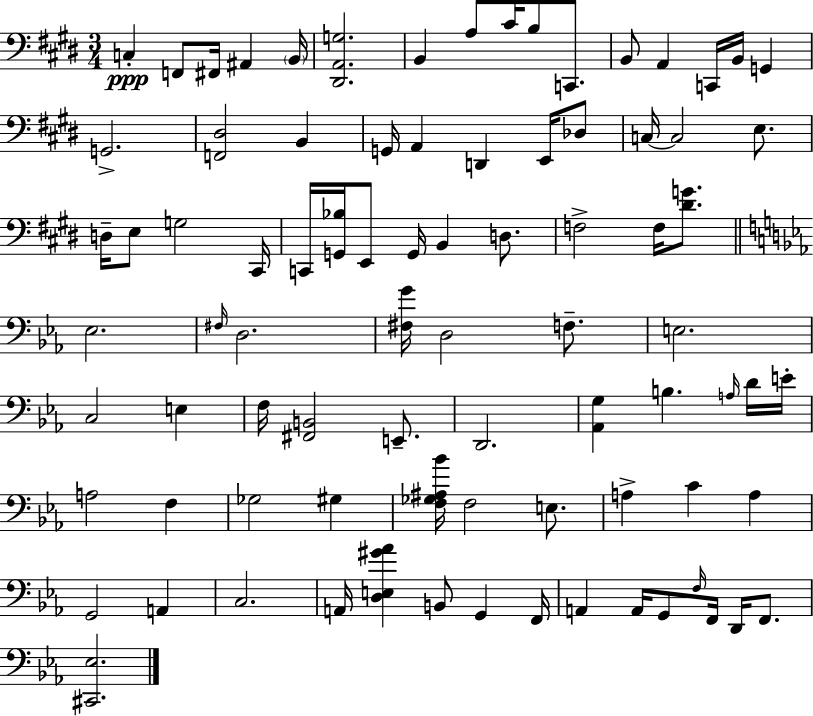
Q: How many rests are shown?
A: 0